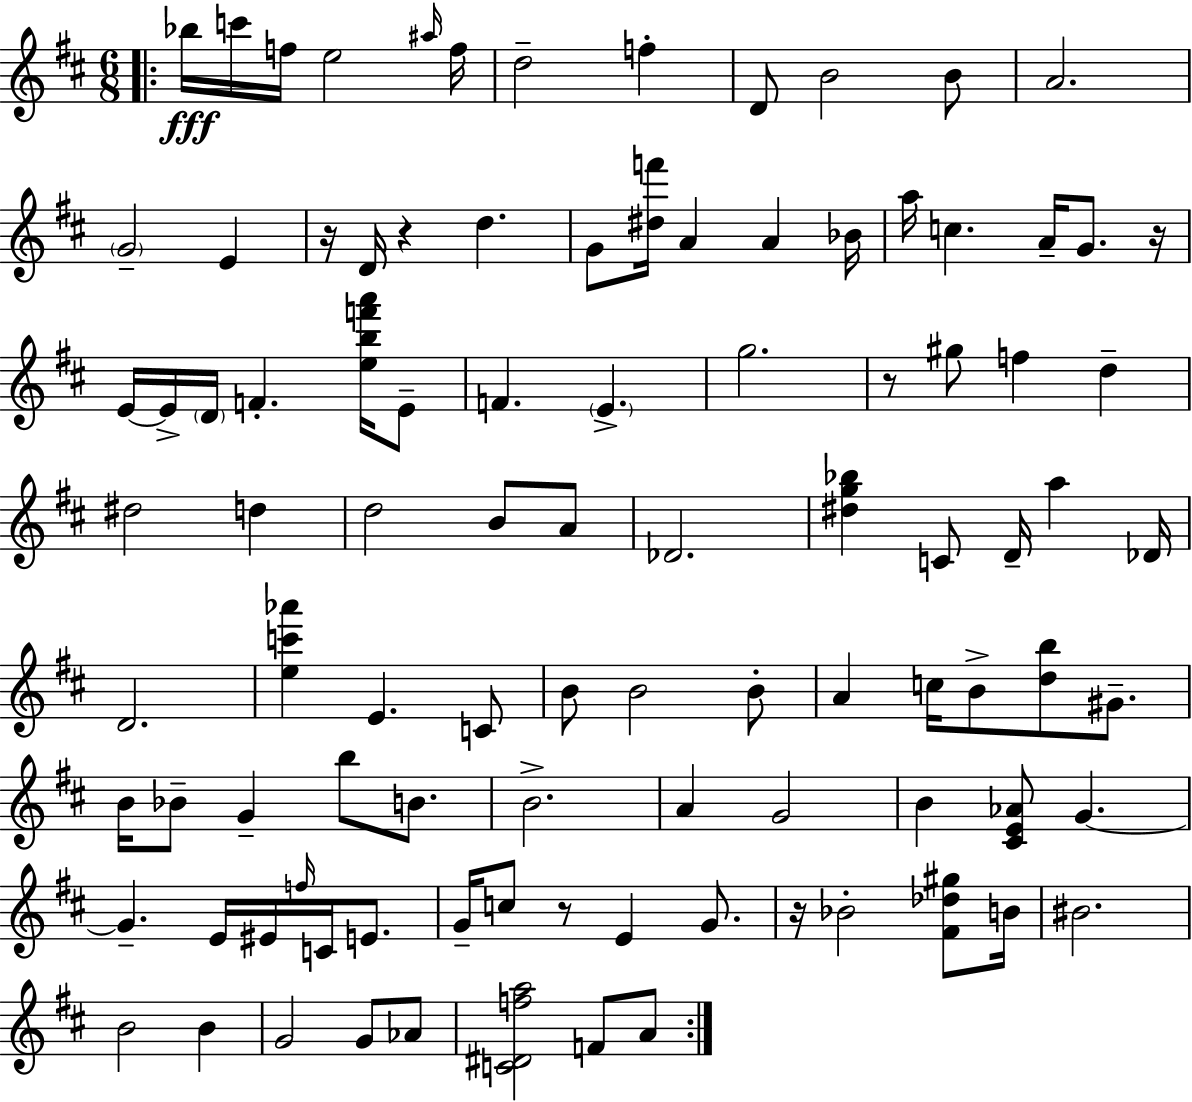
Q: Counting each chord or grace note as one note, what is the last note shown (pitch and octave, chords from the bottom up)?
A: A4